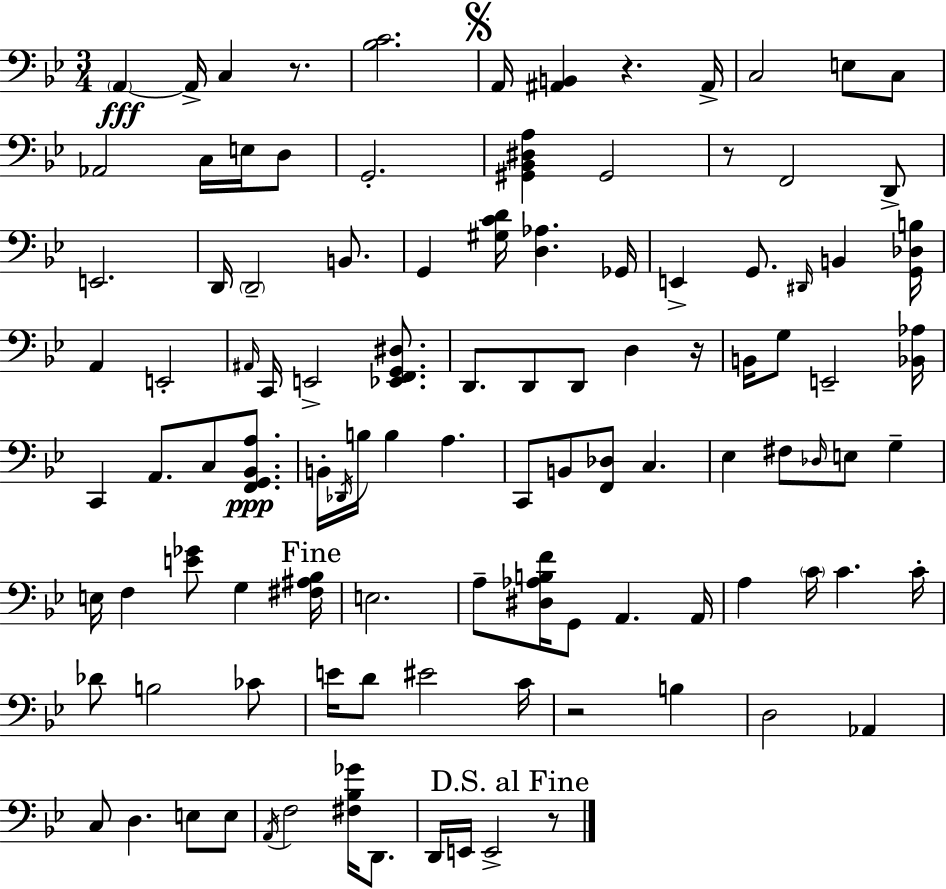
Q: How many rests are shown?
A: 6